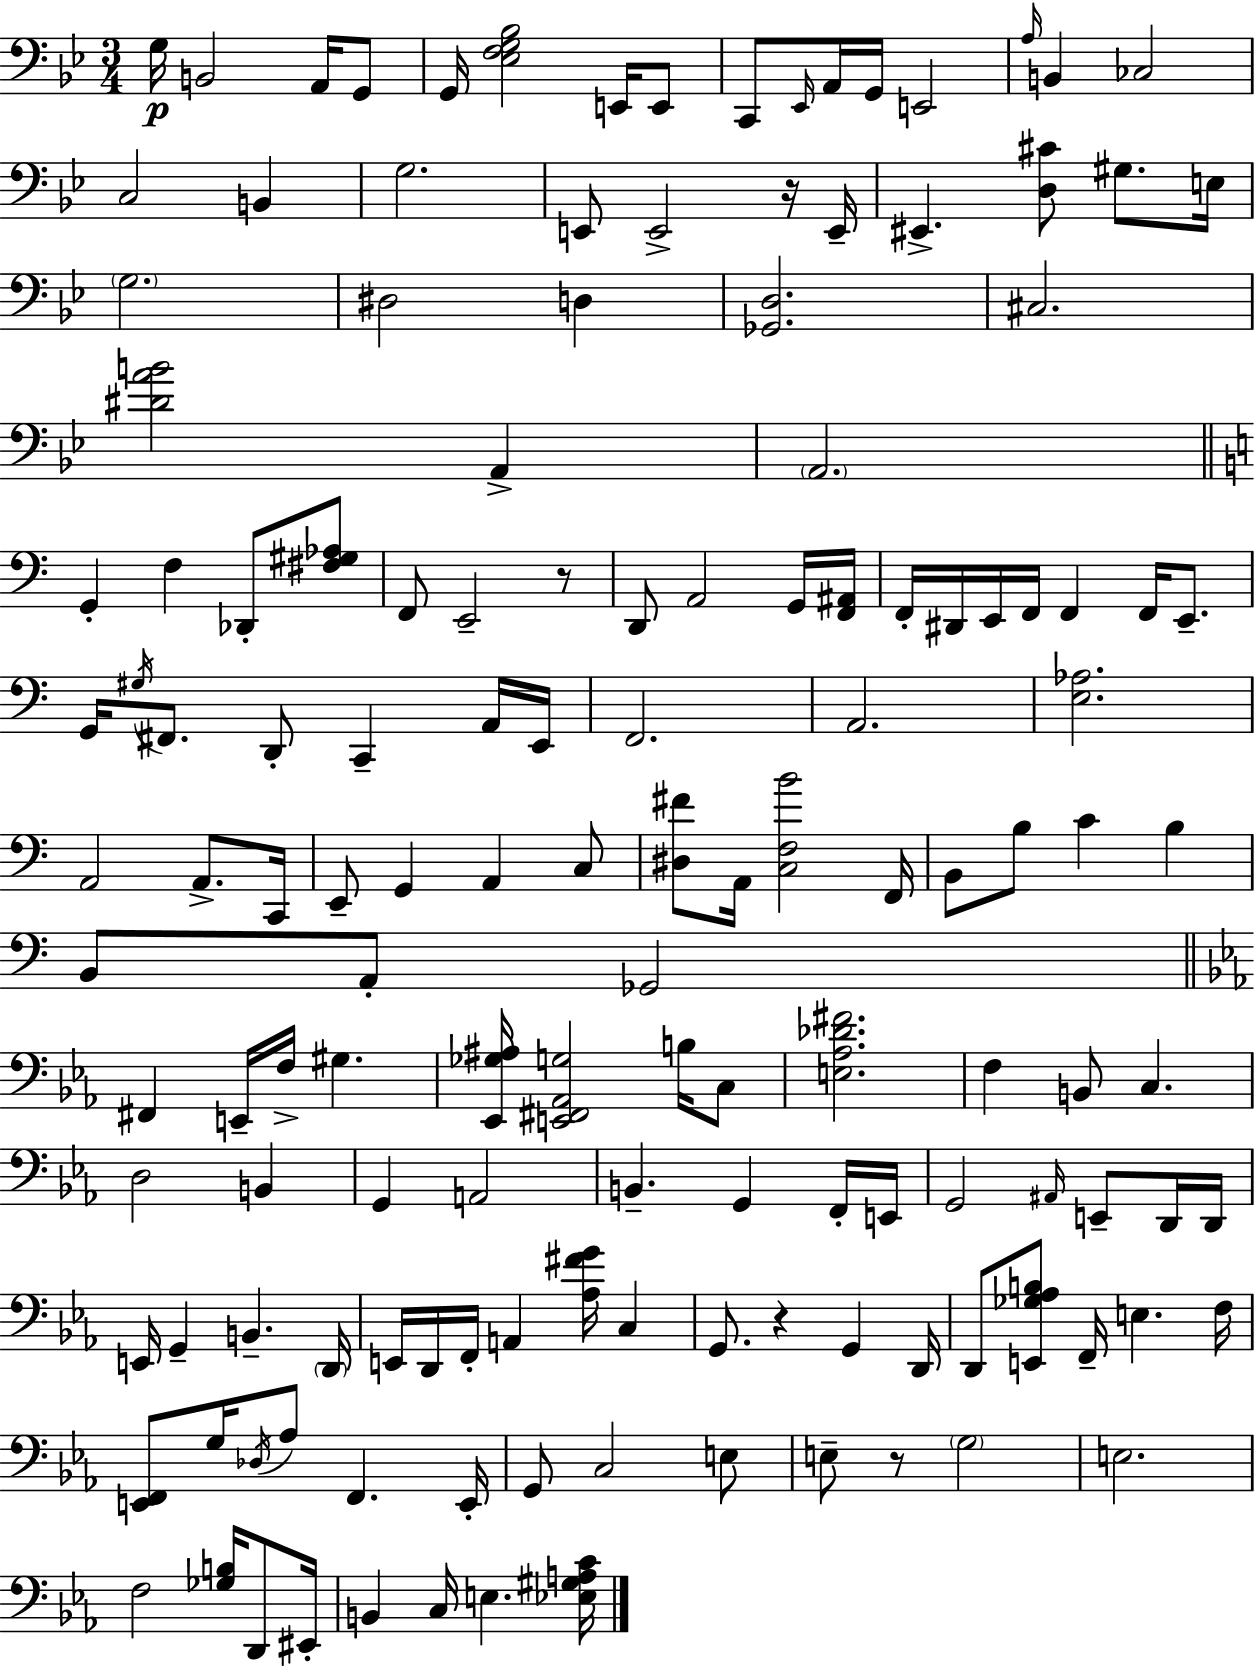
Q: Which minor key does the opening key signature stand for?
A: G minor